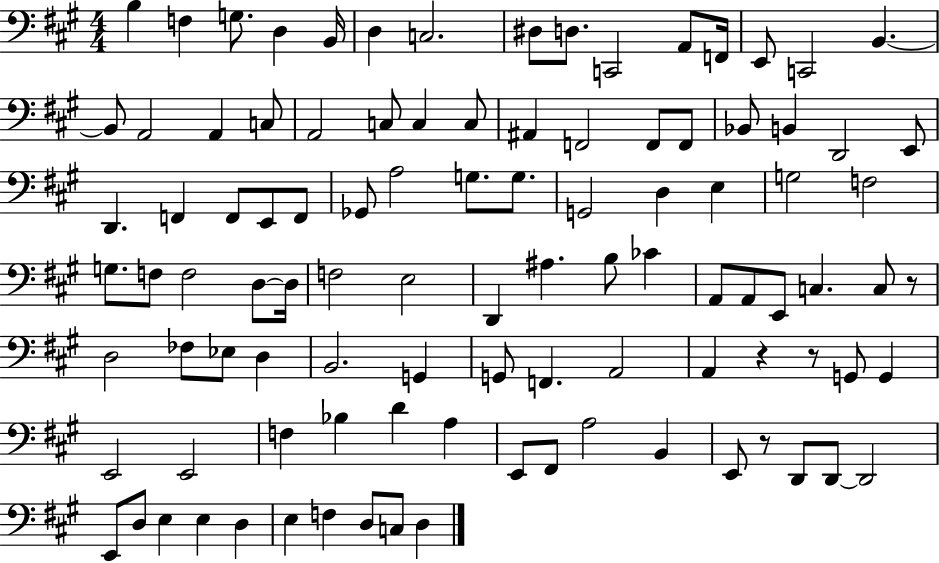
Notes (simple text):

B3/q F3/q G3/e. D3/q B2/s D3/q C3/h. D#3/e D3/e. C2/h A2/e F2/s E2/e C2/h B2/q. B2/e A2/h A2/q C3/e A2/h C3/e C3/q C3/e A#2/q F2/h F2/e F2/e Bb2/e B2/q D2/h E2/e D2/q. F2/q F2/e E2/e F2/e Gb2/e A3/h G3/e. G3/e. G2/h D3/q E3/q G3/h F3/h G3/e. F3/e F3/h D3/e D3/s F3/h E3/h D2/q A#3/q. B3/e Cb4/q A2/e A2/e E2/e C3/q. C3/e R/e D3/h Fb3/e Eb3/e D3/q B2/h. G2/q G2/e F2/q. A2/h A2/q R/q R/e G2/e G2/q E2/h E2/h F3/q Bb3/q D4/q A3/q E2/e F#2/e A3/h B2/q E2/e R/e D2/e D2/e D2/h E2/e D3/e E3/q E3/q D3/q E3/q F3/q D3/e C3/e D3/q